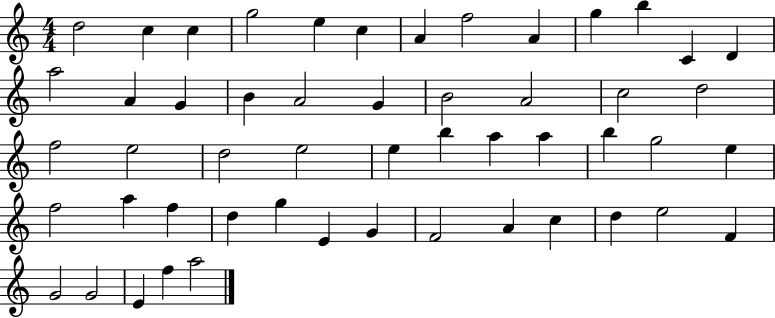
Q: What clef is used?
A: treble